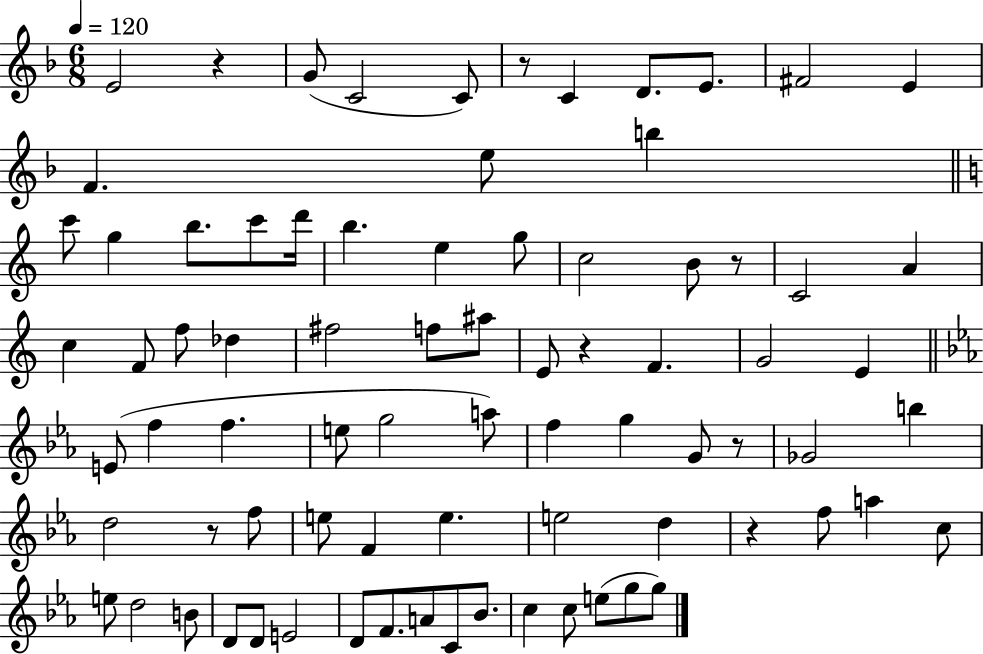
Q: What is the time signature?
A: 6/8